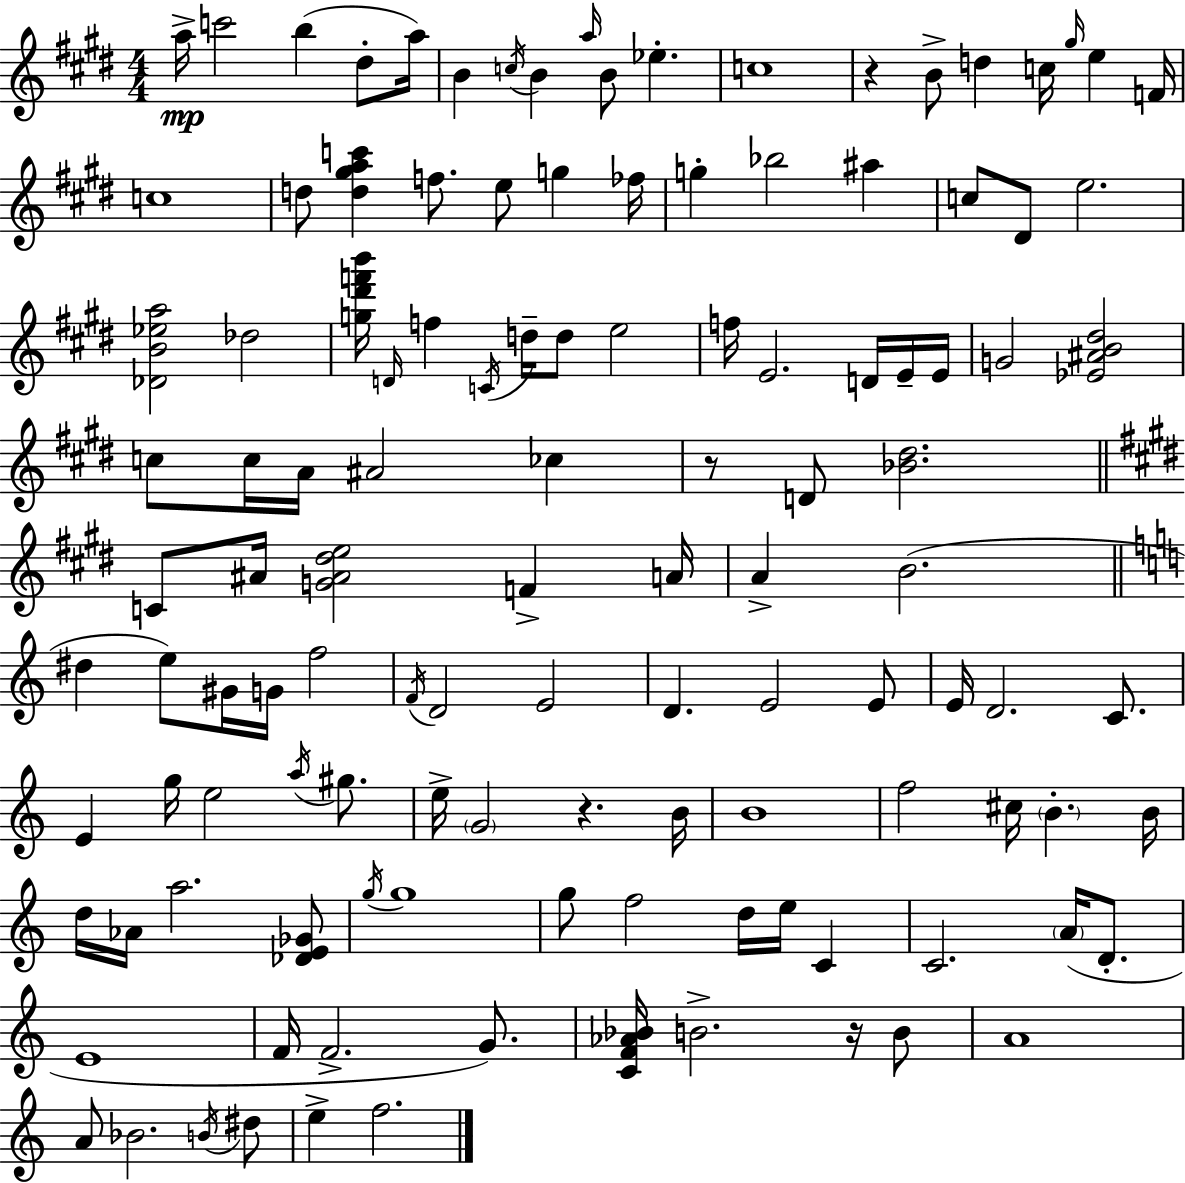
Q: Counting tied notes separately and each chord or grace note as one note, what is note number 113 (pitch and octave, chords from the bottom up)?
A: B4